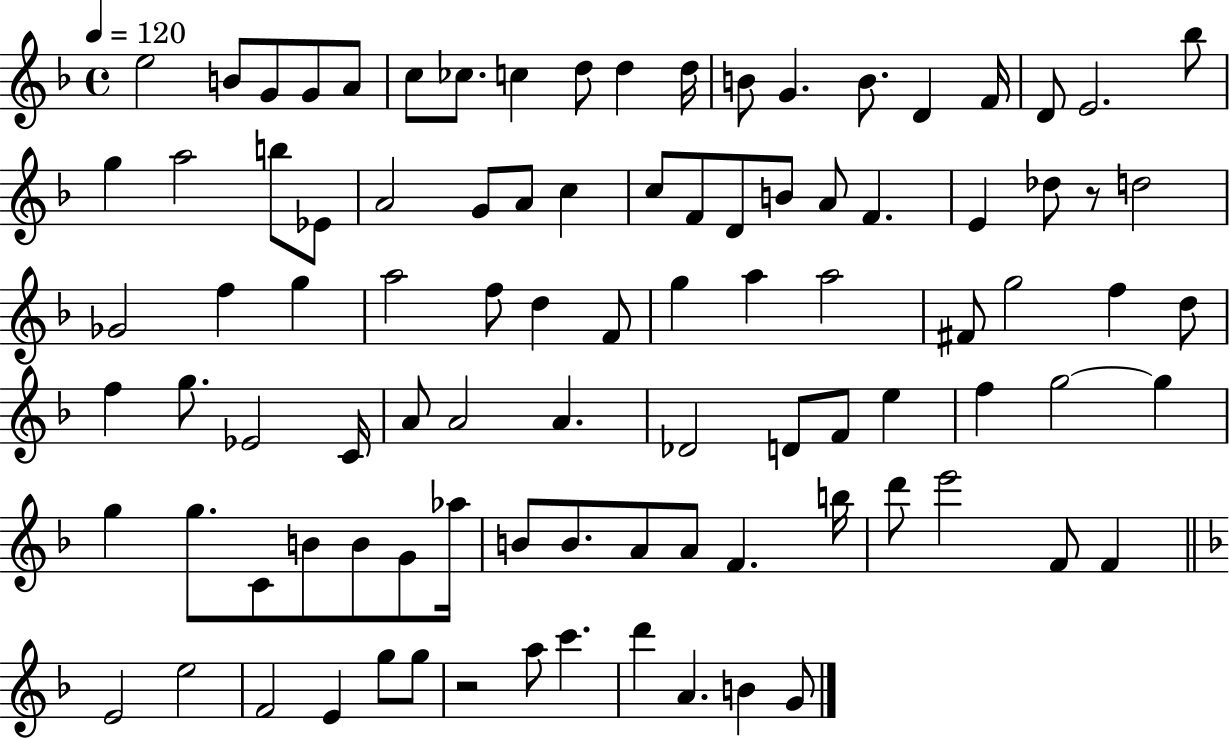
E5/h B4/e G4/e G4/e A4/e C5/e Cb5/e. C5/q D5/e D5/q D5/s B4/e G4/q. B4/e. D4/q F4/s D4/e E4/h. Bb5/e G5/q A5/h B5/e Eb4/e A4/h G4/e A4/e C5/q C5/e F4/e D4/e B4/e A4/e F4/q. E4/q Db5/e R/e D5/h Gb4/h F5/q G5/q A5/h F5/e D5/q F4/e G5/q A5/q A5/h F#4/e G5/h F5/q D5/e F5/q G5/e. Eb4/h C4/s A4/e A4/h A4/q. Db4/h D4/e F4/e E5/q F5/q G5/h G5/q G5/q G5/e. C4/e B4/e B4/e G4/e Ab5/s B4/e B4/e. A4/e A4/e F4/q. B5/s D6/e E6/h F4/e F4/q E4/h E5/h F4/h E4/q G5/e G5/e R/h A5/e C6/q. D6/q A4/q. B4/q G4/e